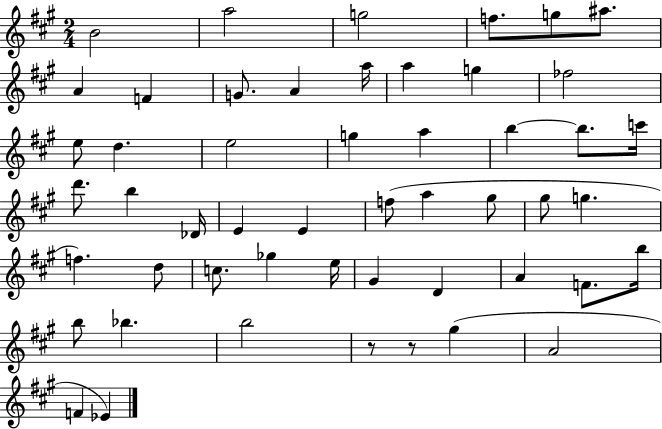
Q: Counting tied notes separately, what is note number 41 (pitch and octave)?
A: F4